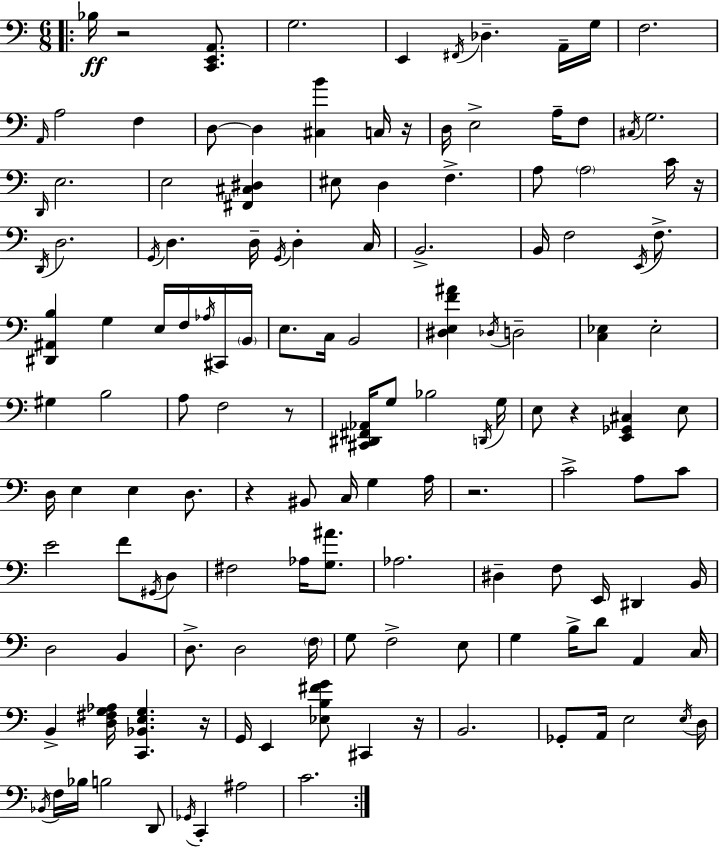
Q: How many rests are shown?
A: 9